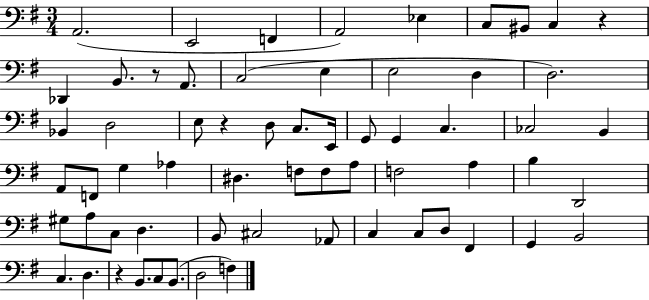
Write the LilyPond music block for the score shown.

{
  \clef bass
  \numericTimeSignature
  \time 3/4
  \key g \major
  a,2.( | e,2 f,4 | a,2) ees4 | c8 bis,8 c4 r4 | \break des,4 b,8. r8 a,8. | c2( e4 | e2 d4 | d2.) | \break bes,4 d2 | e8 r4 d8 c8. e,16 | g,8 g,4 c4. | ces2 b,4 | \break a,8 f,8 g4 aes4 | dis4. f8 f8 a8 | f2 a4 | b4 d,2 | \break gis8 a8 c8 d4. | b,8 cis2 aes,8 | c4 c8 d8 fis,4 | g,4 b,2 | \break c4. d4. | r4 b,8. c8 b,8.( | d2 f4) | \bar "|."
}